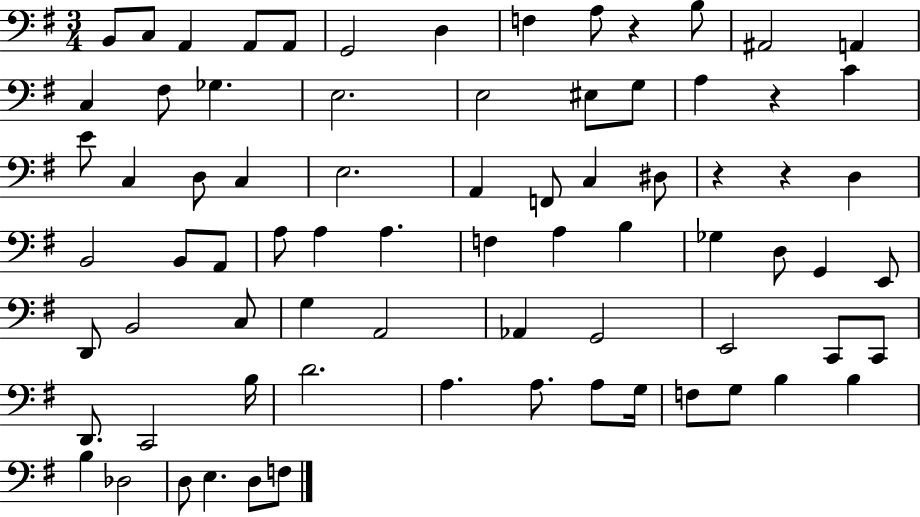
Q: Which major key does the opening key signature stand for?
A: G major